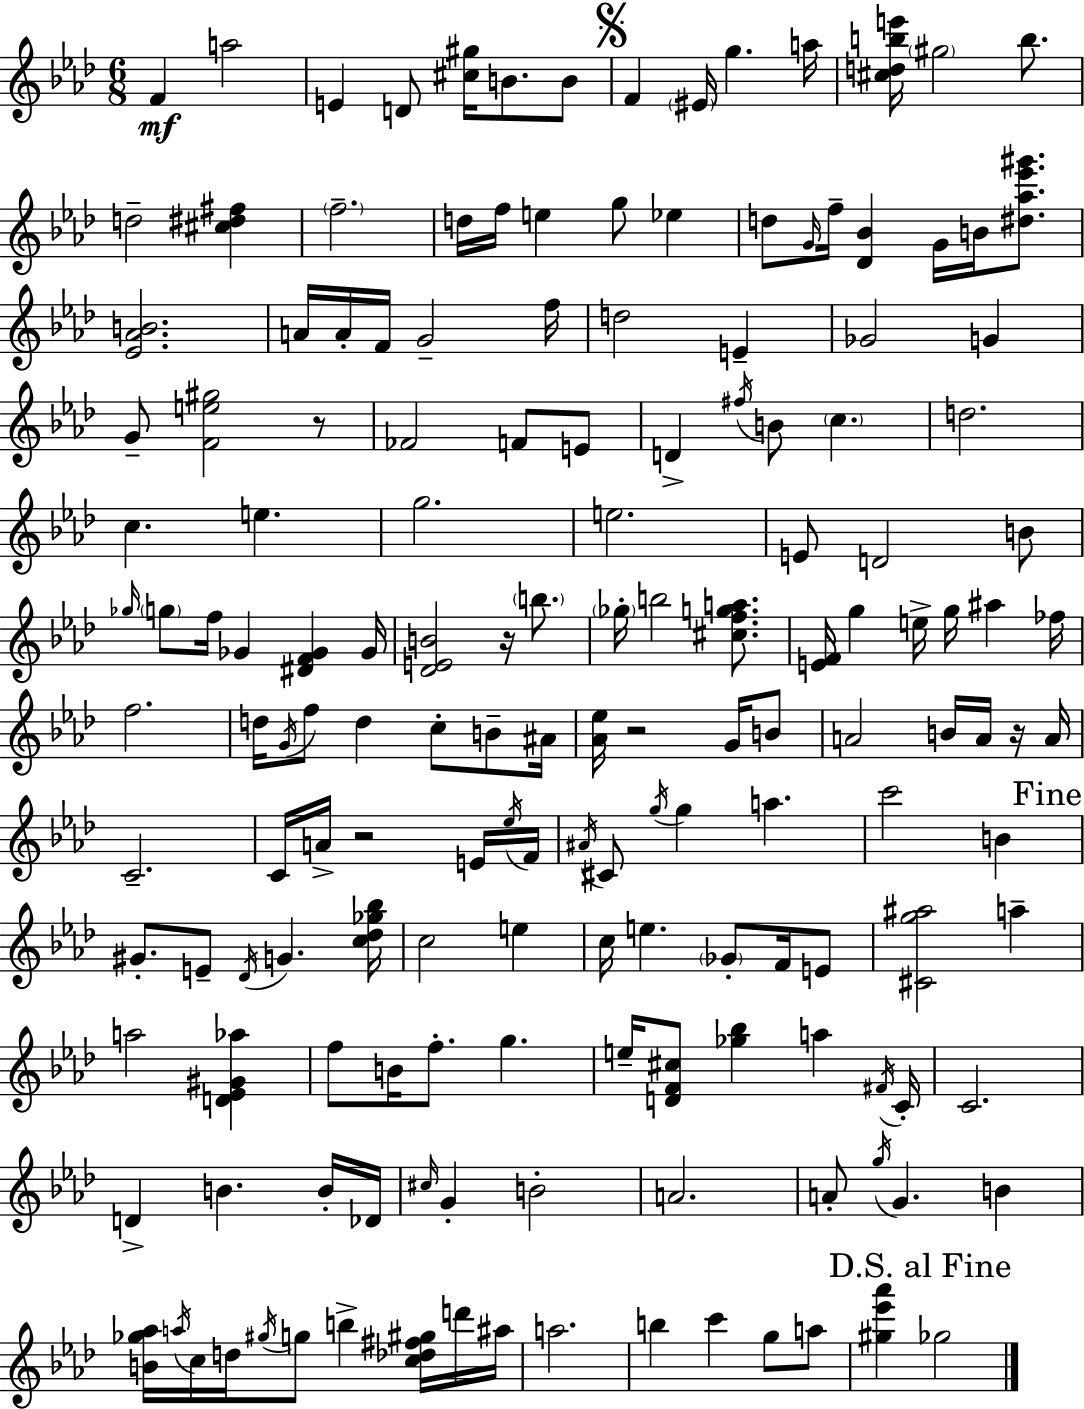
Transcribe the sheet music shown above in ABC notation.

X:1
T:
M:6/8
L:1/8
K:Ab
!mf!F2 =a4 | =E2 =D [^c^g]/2 =B3/2 =B !segno!| F2 ^E/2 g3 =a/2 | [^c=d=b=e']/2 ^g4 =b3/2 |
!tenuto!=d4 [^c^d^f]2 | !tenuto!f6 | =d/2 f/2 =e2 g _e2 | =d {G/2} !tenuto!f/2 [_DB]2 G/2 =B/2 [^dae'^g']3/2 |
[EA=B]6 | =A/2 .=A/2 F/2 !tenuto!G4 f/2 | =d4 !tenuto!=E2 | _G4 =G2 |
!tenuto!G [F=e^g]4 z | _F4 =F =E | !accent!=D2 {/^f/2} =B c3 | =d6 |
c3 =e3 | g6 | =e6 | =E =D4 =B |
{_g/2} =g f/2 _G2 [^DF_G]2 _G/2 | [D=E=B]4 z/2 =b3/2 | ._g/2 =b4 [^cf=g=a]3/2 | [=EF]/2 g2 !accent!=e/2 g/2 ^a2 _f/2 |
f6 | =d/2 {/G/2} f =d2 .c !tenuto!=B ^A/2 | [Ae]/2 z4 G/2 =B | =A4 =B/2 =A/2 z/2 =A/2 |
!tenuto!C6 | C/2 !accent!=A/2 z4 =E/2 {/_e/2} F/2 | {/^A/2} ^C {/g/2} g2 =a3 | c'4 =B2 "^Fine"|
.^G3/2 !tenuto!=E {/D/2} =G3 [cd_gb]/2 | c4 =e2 | c/2 =e3 ._G F/2 =E | [^Cg^a]4 !tenuto!=a2 |
=a4 [=DE^G_a]2 | f =B/2 .f3/2 g3 | !tenuto!=e/2 [=DF^c] [_gb]2 =a2 {/^F/2} .=C/2 | C6 |
!accent!=D2 =B3 .=B/2 _D/2 | {^c/2} .G2 .=B4 | =A6 | .=A {/g/2} G3 =B2 |
[=B_ga]/2 {/=a/2} c/2 =d/2 {/^g/2} =g !accent!=b2 [c_d^f^g]/2 =d'/2 ^a/2 | =a6 | =b2 c'2 g =a | [^ge'a']2 _g4 "^D.S. al Fine"|]